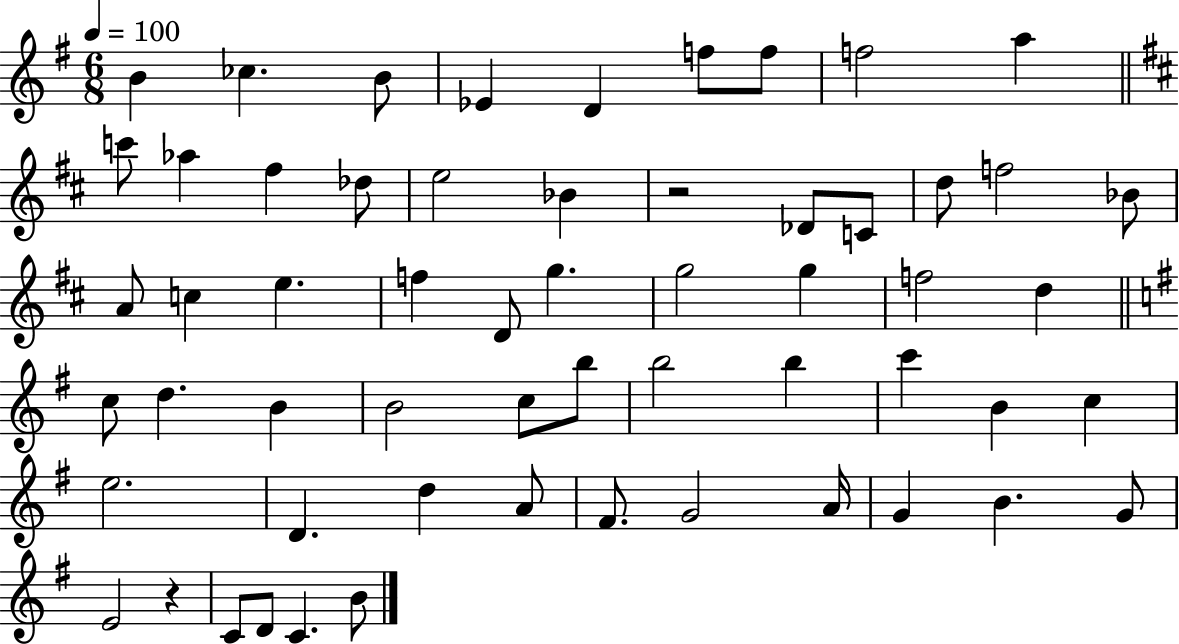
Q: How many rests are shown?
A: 2